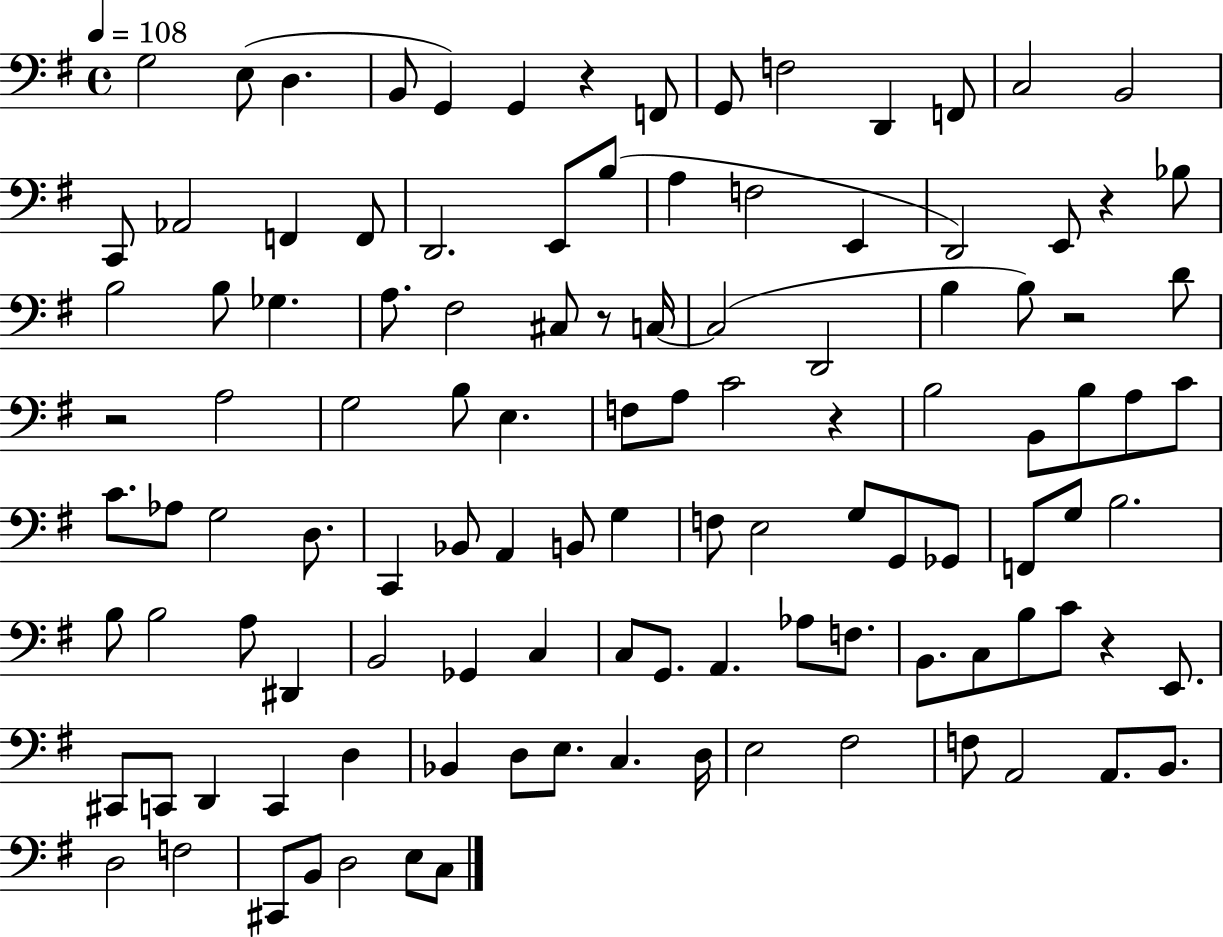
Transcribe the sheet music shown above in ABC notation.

X:1
T:
M:C
L:1/8
Q:1/4=108
K:G clef=bass
G,4 (E, D,3 | B,, G,,2) G,,2 z2 =F,, | G,, =F,4 D,,2 =F,, | C,4 B,,4 |
C,, _A,,4 =F,,2 =F,, | D,,6 E,, (B, | A,2 =F,4 E,,2 | D,,4) E,, z2 _B, |
B,4 B, _G,3 | A,3/2 F,4 ^C, z =C,/2- | (C,4 D,,4 | B,2 B,) z4 D |
z4 A,4 | G,4 B, E,3 | =F, A, C4 z2 | B,4 B,, B, A, C |
C3/2 _A, G,4 D,3/2 | C,,2 _B,, A,,2 =B,, G,2 | =F, E,4 G, G,, _G,, | =F,, G, B,6 |
B, B,4 A, ^D,,2 | B,,4 _G,,2 C,2 | C, G,,3/2 A,,3 _A, =F,3/2 | B,,3/2 C, B, C z2 E,,3/2 |
^C,, =C,, D,,2 =C,,2 D,2 | _B,,2 D, E,3/2 C,3 D,/2 | E,4 F,4 | =F, A,,4 A,,3/2 B,,3/2 |
D,4 =F,4 | ^C,, B,, D,4 E, =C, |]